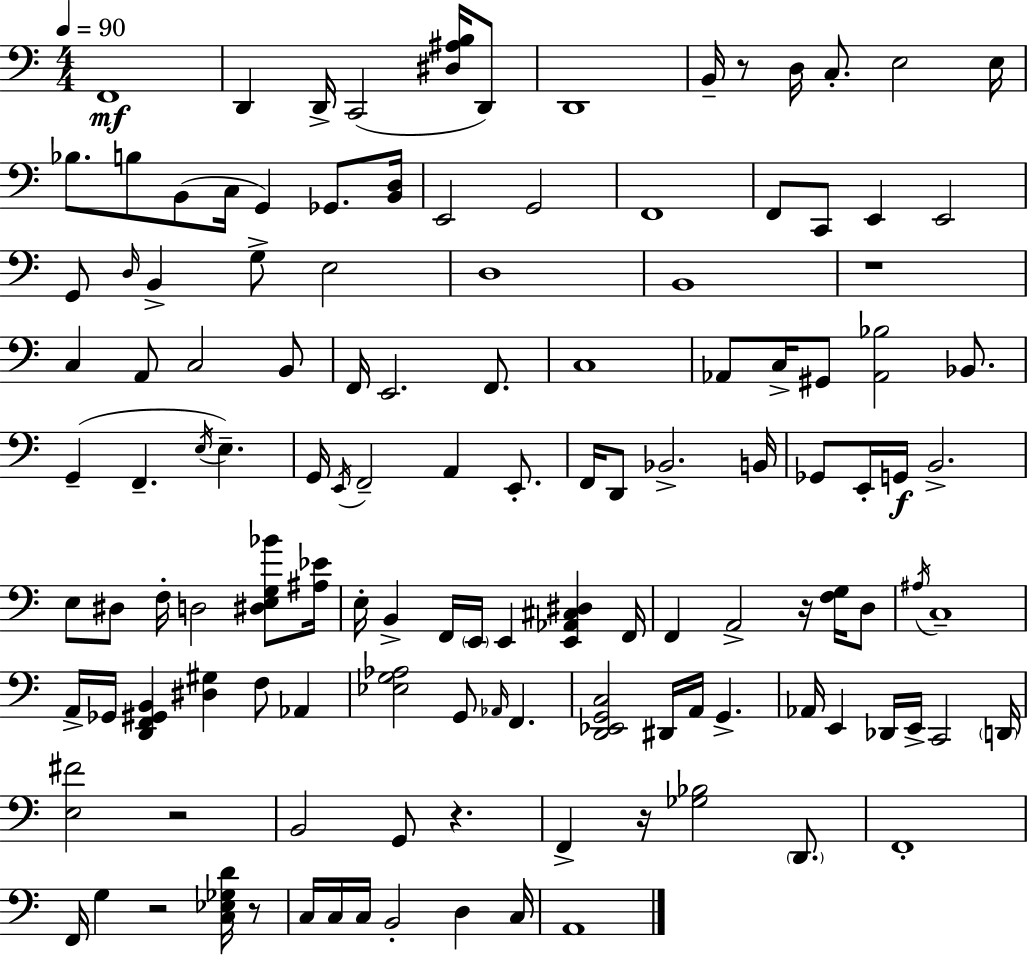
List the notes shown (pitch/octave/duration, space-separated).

F2/w D2/q D2/s C2/h [D#3,A#3,B3]/s D2/e D2/w B2/s R/e D3/s C3/e. E3/h E3/s Bb3/e. B3/e B2/e C3/s G2/q Gb2/e. [B2,D3]/s E2/h G2/h F2/w F2/e C2/e E2/q E2/h G2/e {D3/s} B2/q G3/e E3/h D3/w B2/w R/w C3/q A2/e C3/h B2/e F2/s E2/h. F2/e. C3/w Ab2/e C3/s G#2/e [Ab2,Bb3]/h Bb2/e. G2/q F2/q. {E3/s} E3/q. G2/s {E2/s} F2/h A2/q E2/e. F2/s D2/e Bb2/h. B2/s Gb2/e E2/s G2/s B2/h. E3/e D#3/e F3/s D3/h [D#3,E3,G3,Bb4]/e [A#3,Eb4]/s E3/s B2/q F2/s E2/s E2/q [E2,Ab2,C#3,D#3]/q F2/s F2/q A2/h R/s [F3,G3]/s D3/e {A#3/s} C3/w A2/s Gb2/s [D2,F2,G#2,B2]/q [D#3,G#3]/q F3/e Ab2/q [Eb3,G3,Ab3]/h G2/e {Ab2/s} F2/q. [D2,Eb2,G2,C3]/h D#2/s A2/s G2/q. Ab2/s E2/q Db2/s E2/s C2/h D2/s [E3,F#4]/h R/h B2/h G2/e R/q. F2/q R/s [Gb3,Bb3]/h D2/e. F2/w F2/s G3/q R/h [C3,Eb3,Gb3,D4]/s R/e C3/s C3/s C3/s B2/h D3/q C3/s A2/w